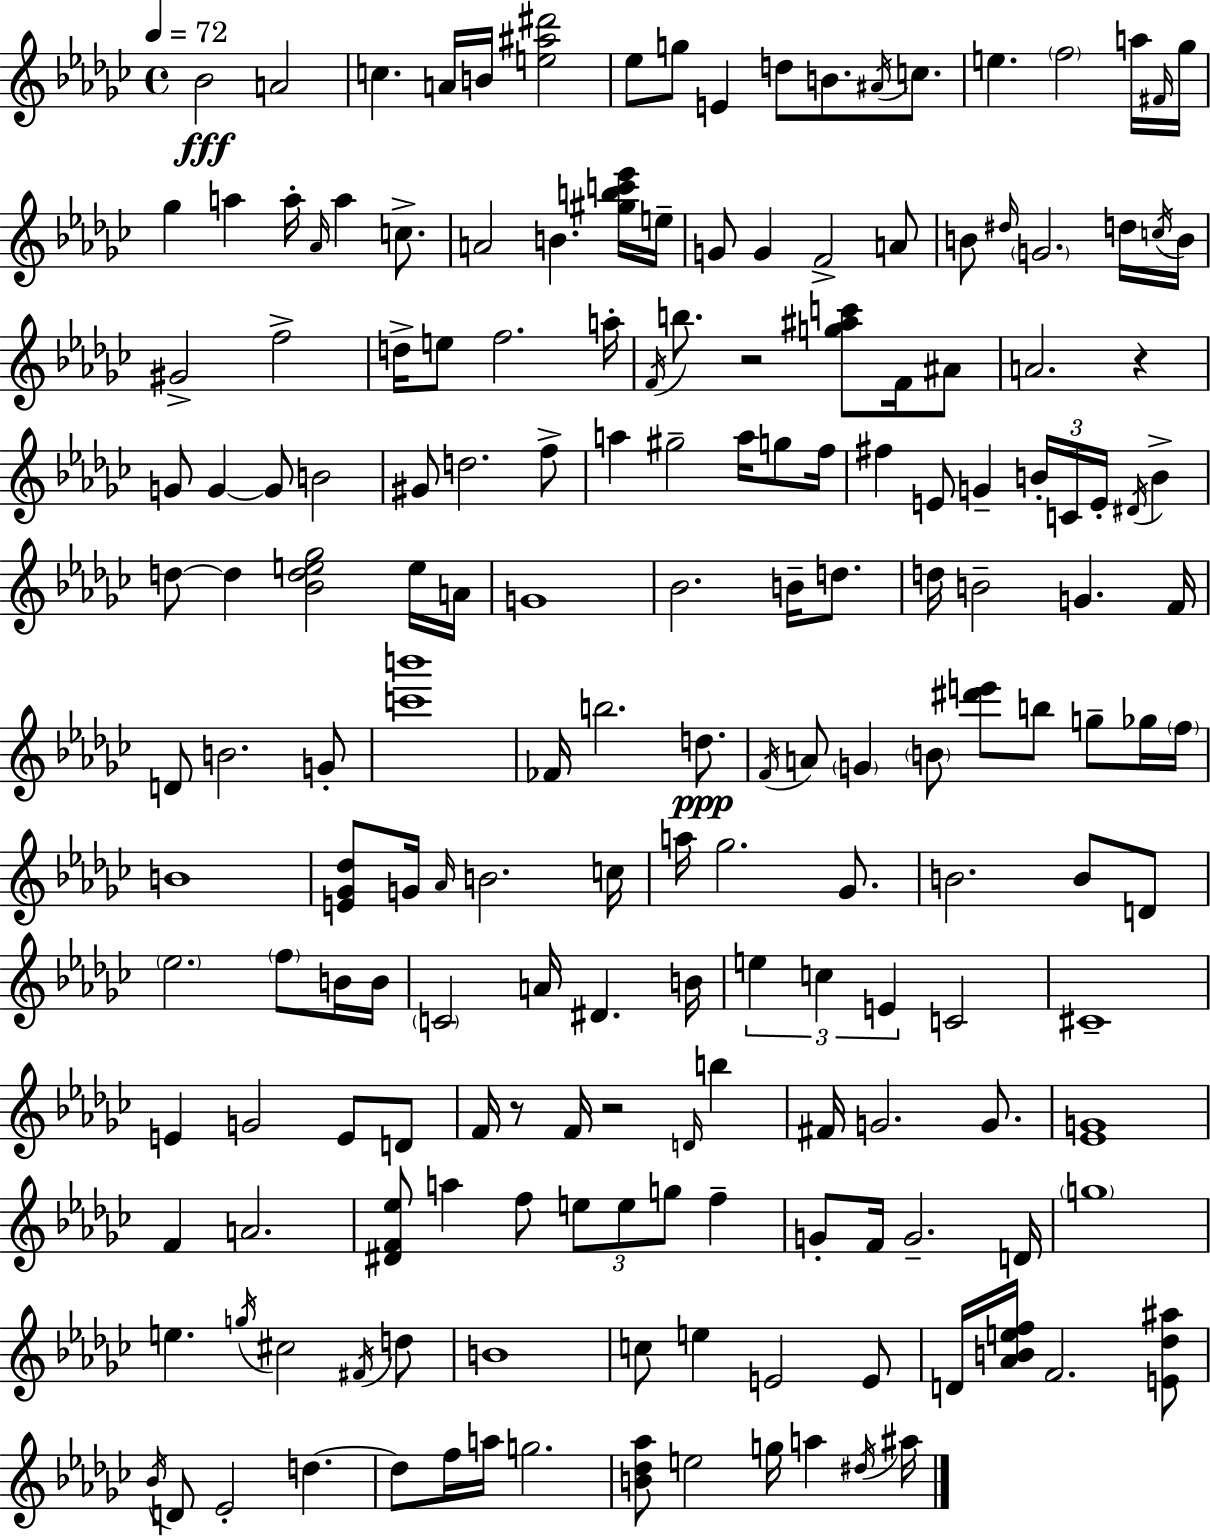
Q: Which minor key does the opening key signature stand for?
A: Eb minor